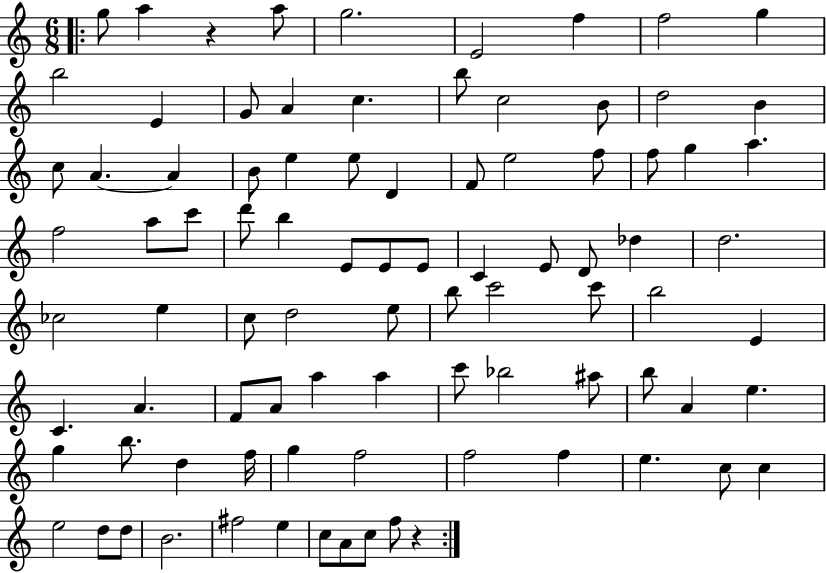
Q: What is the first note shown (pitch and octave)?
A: G5